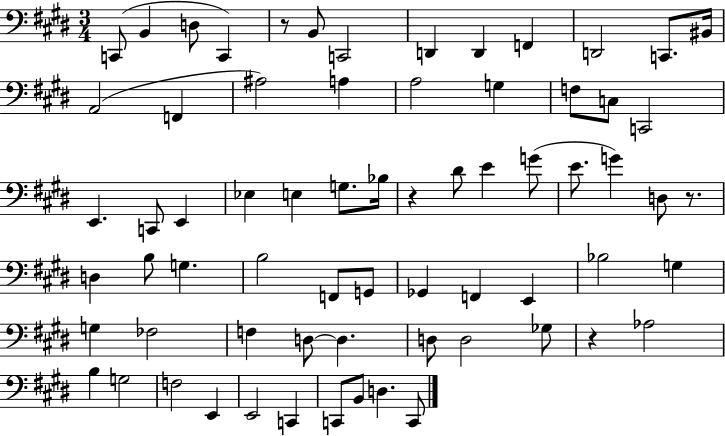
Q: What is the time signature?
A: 3/4